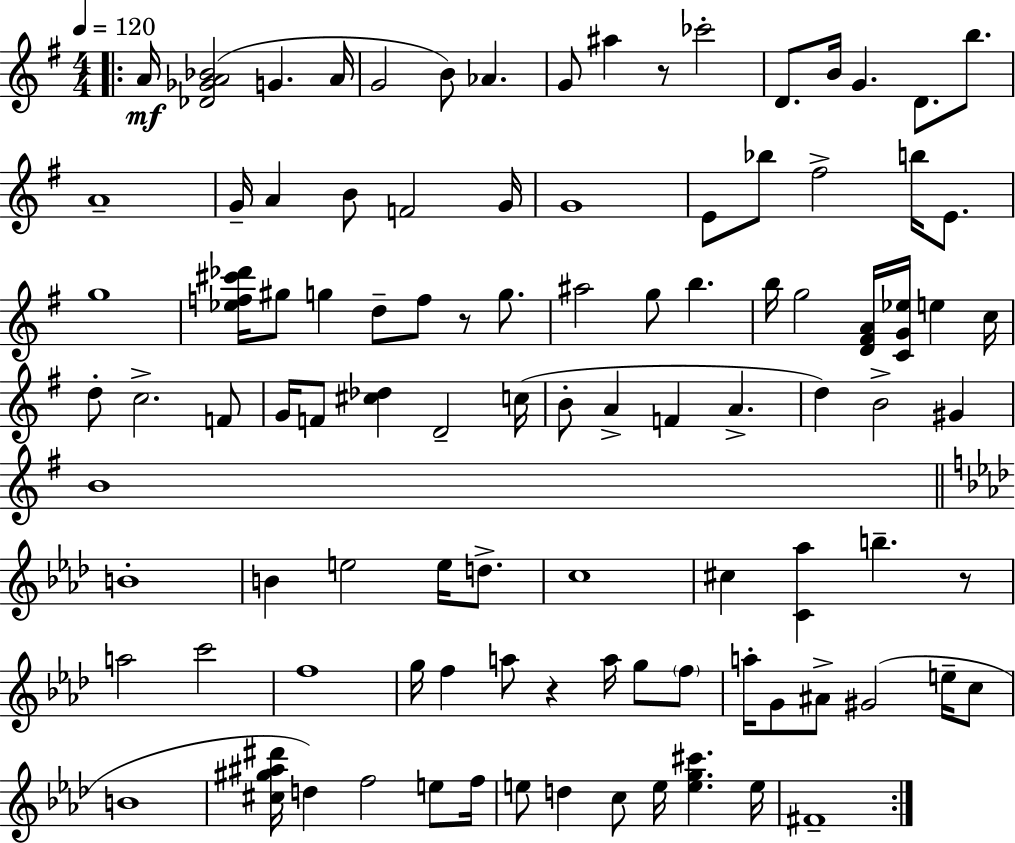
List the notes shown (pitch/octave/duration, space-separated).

A4/s [Db4,Gb4,A4,Bb4]/h G4/q. A4/s G4/h B4/e Ab4/q. G4/e A#5/q R/e Cb6/h D4/e. B4/s G4/q. D4/e. B5/e. A4/w G4/s A4/q B4/e F4/h G4/s G4/w E4/e Bb5/e F#5/h B5/s E4/e. G5/w [Eb5,F5,C#6,Db6]/s G#5/e G5/q D5/e F5/e R/e G5/e. A#5/h G5/e B5/q. B5/s G5/h [D4,F#4,A4]/s [C4,G4,Eb5]/s E5/q C5/s D5/e C5/h. F4/e G4/s F4/e [C#5,Db5]/q D4/h C5/s B4/e A4/q F4/q A4/q. D5/q B4/h G#4/q B4/w B4/w B4/q E5/h E5/s D5/e. C5/w C#5/q [C4,Ab5]/q B5/q. R/e A5/h C6/h F5/w G5/s F5/q A5/e R/q A5/s G5/e F5/e A5/s G4/e A#4/e G#4/h E5/s C5/e B4/w [C#5,G#5,A#5,D#6]/s D5/q F5/h E5/e F5/s E5/e D5/q C5/e E5/s [E5,G5,C#6]/q. E5/s F#4/w